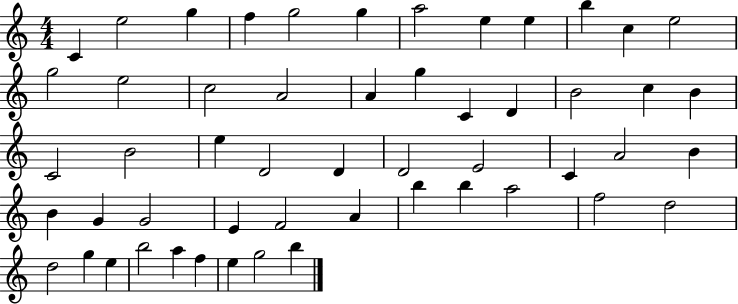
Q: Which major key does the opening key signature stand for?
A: C major